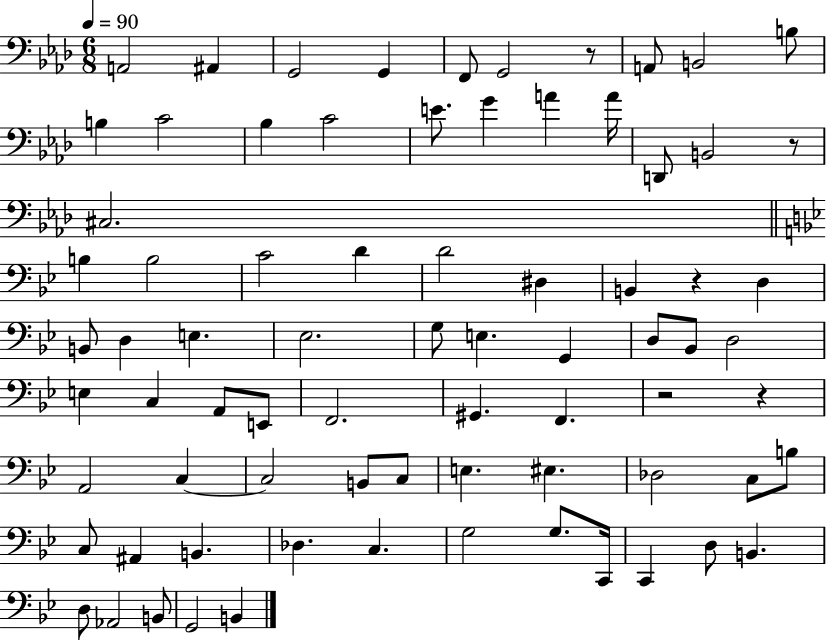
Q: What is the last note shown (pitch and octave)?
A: B2